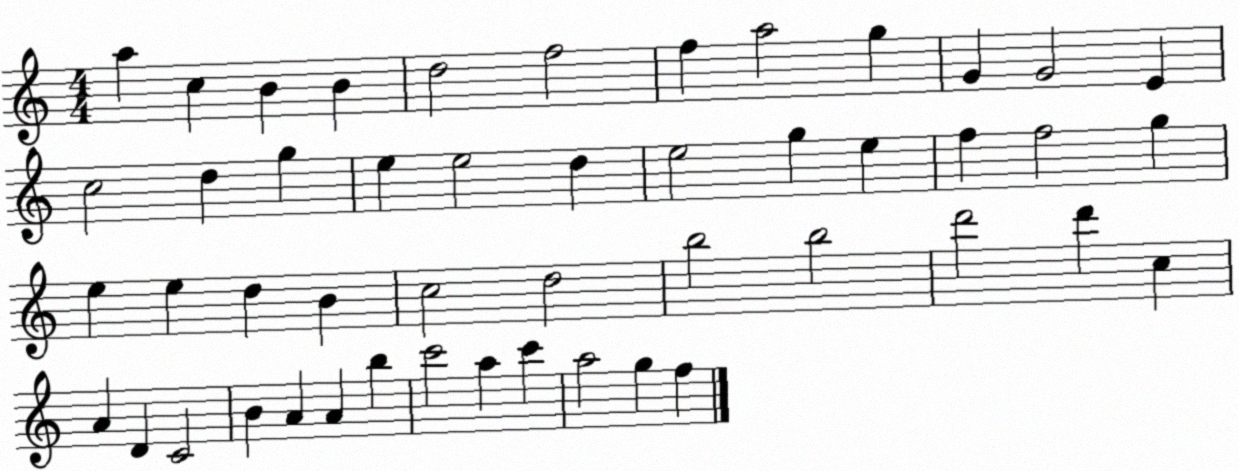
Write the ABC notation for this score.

X:1
T:
M:4/4
L:1/8
K:C
a2 c2 B2 B2 | d4 f4 | f2 a4 g2 | G2 G4 E2 |
c4 d2 g2 | e2 e4 d2 | e4 g2 e2 | f2 f4 g2 |
e2 e2 d2 B2 | c4 d4 | b4 b4 | d'4 d'2 c2 |
A2 D2 C4 | B2 A2 A2 b2 | c'4 a2 c'2 | a4 g2 f2 |]